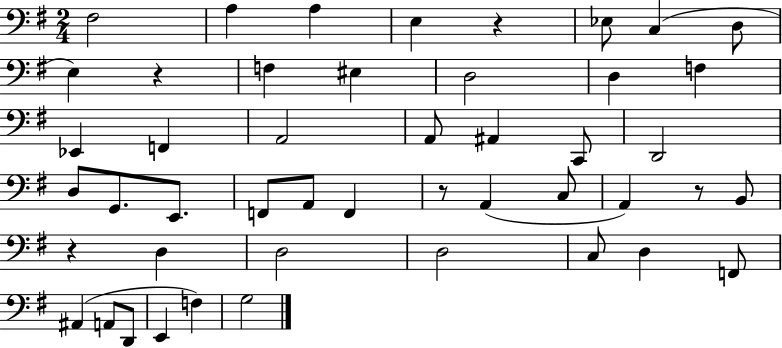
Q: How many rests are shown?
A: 5